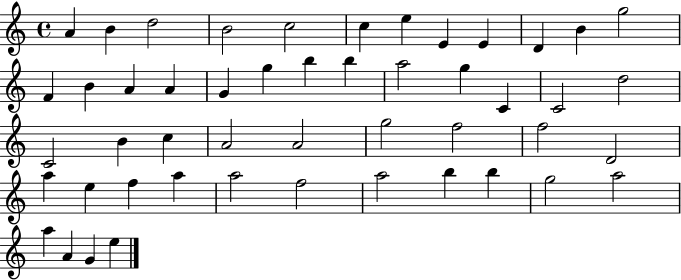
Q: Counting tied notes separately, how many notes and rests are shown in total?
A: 49